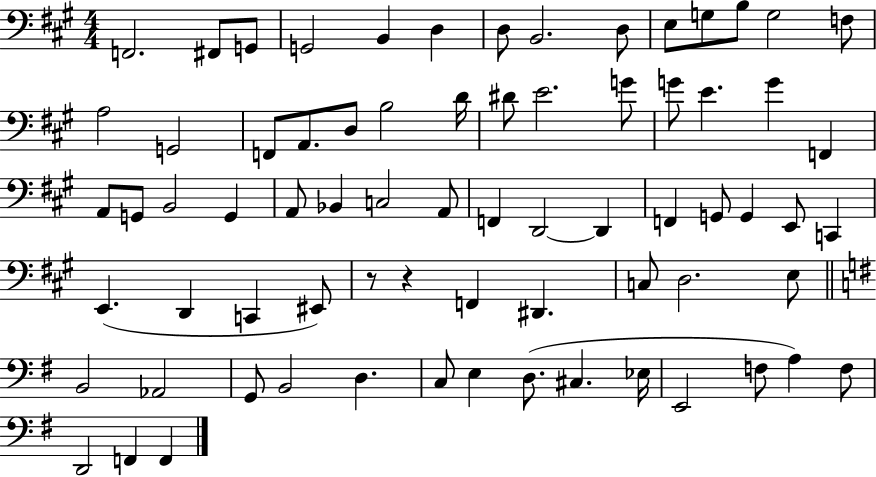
{
  \clef bass
  \numericTimeSignature
  \time 4/4
  \key a \major
  f,2. fis,8 g,8 | g,2 b,4 d4 | d8 b,2. d8 | e8 g8 b8 g2 f8 | \break a2 g,2 | f,8 a,8. d8 b2 d'16 | dis'8 e'2. g'8 | g'8 e'4. g'4 f,4 | \break a,8 g,8 b,2 g,4 | a,8 bes,4 c2 a,8 | f,4 d,2~ d,4 | f,4 g,8 g,4 e,8 c,4 | \break e,4.( d,4 c,4 eis,8) | r8 r4 f,4 dis,4. | c8 d2. e8 | \bar "||" \break \key e \minor b,2 aes,2 | g,8 b,2 d4. | c8 e4 d8.( cis4. ees16 | e,2 f8 a4) f8 | \break d,2 f,4 f,4 | \bar "|."
}